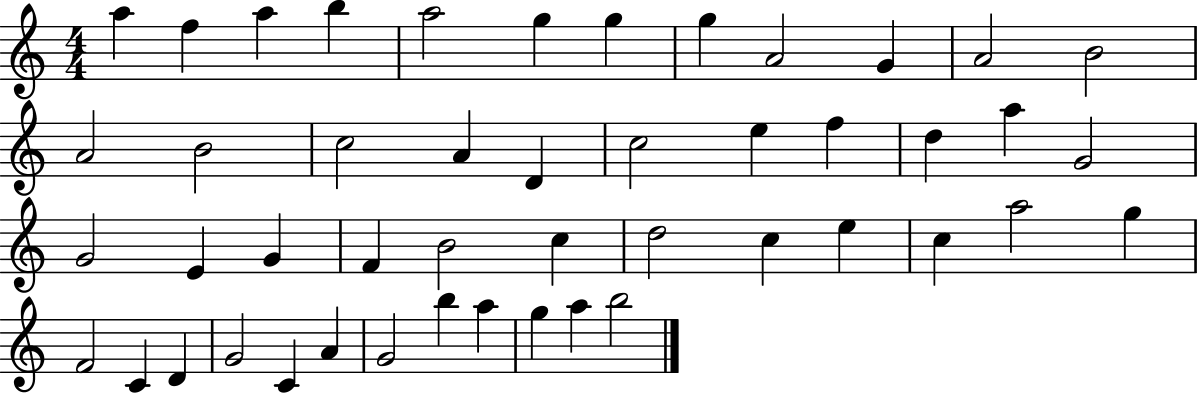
{
  \clef treble
  \numericTimeSignature
  \time 4/4
  \key c \major
  a''4 f''4 a''4 b''4 | a''2 g''4 g''4 | g''4 a'2 g'4 | a'2 b'2 | \break a'2 b'2 | c''2 a'4 d'4 | c''2 e''4 f''4 | d''4 a''4 g'2 | \break g'2 e'4 g'4 | f'4 b'2 c''4 | d''2 c''4 e''4 | c''4 a''2 g''4 | \break f'2 c'4 d'4 | g'2 c'4 a'4 | g'2 b''4 a''4 | g''4 a''4 b''2 | \break \bar "|."
}